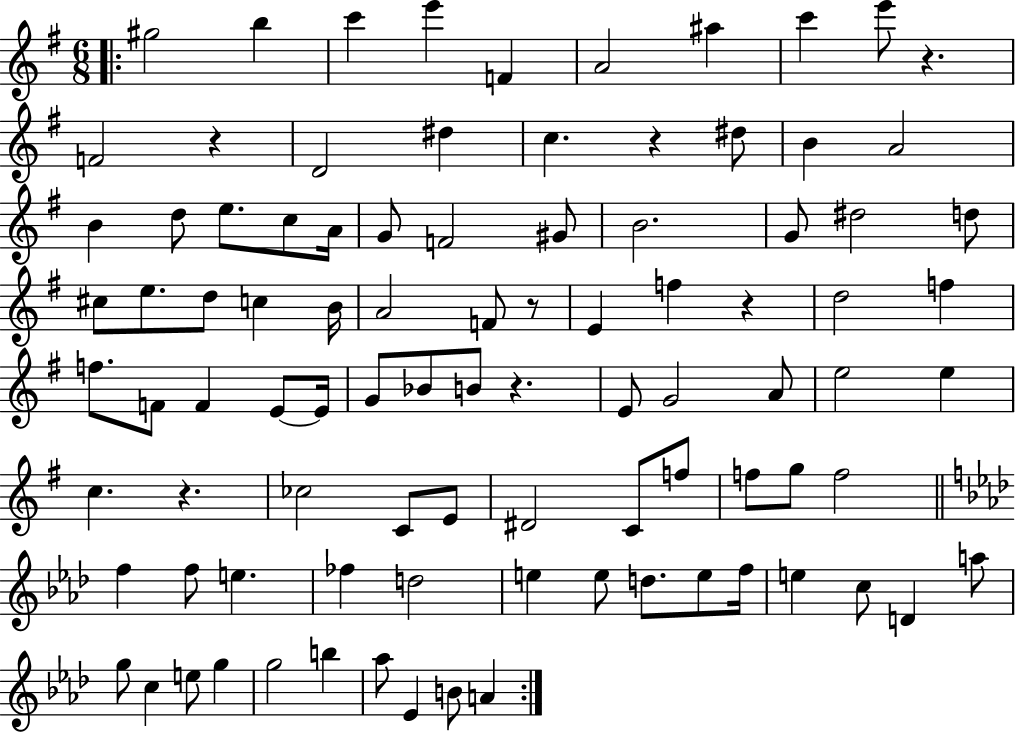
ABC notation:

X:1
T:
M:6/8
L:1/8
K:G
|: ^g4 b2 | c'2 e'2 =F2 | A4 ^a2 | c'2 e' z3 |
=F4 z2 | D4 ^d2 | c3 z2 ^d | B2 A4 |
B2 d e3/2 c A/2 | G =F4 ^G | B6 | G ^d4 =d |
^c e3/2 d =c2 B/2 | A4 =F z | E2 =f2 z2 | d4 =f2 |
=f3/2 =F =F2 E- E/2 | G _B =B z3 | E G4 A | e4 e2 |
c3 z3 | _c4 =C E | ^D4 C =f | =f g =f4 ||
K:Ab
f2 f =e3 | _f2 =d4 | =e2 =e =d3/2 =e f/2 | =e2 c =D2 =a |
g c2 =e g2 | g4 =b2 | a E2 =B =A2 :|